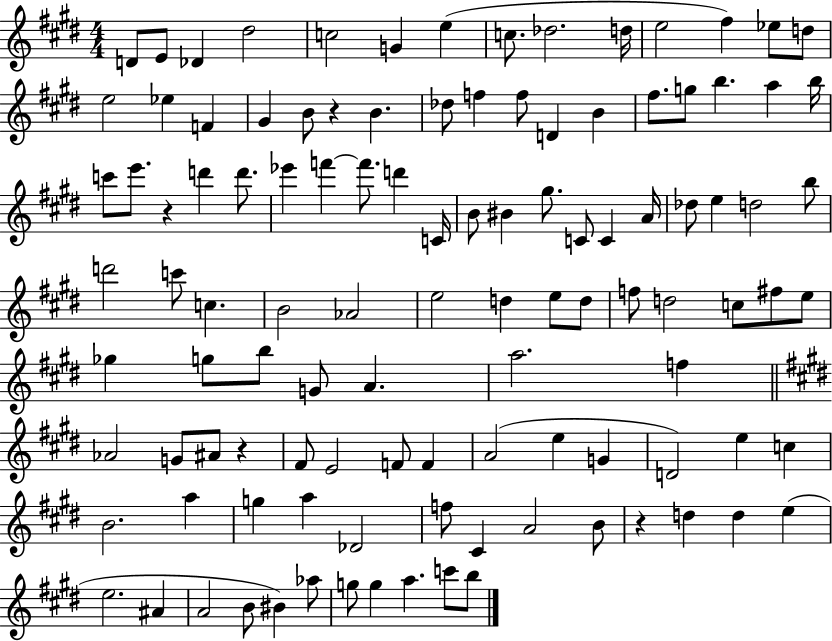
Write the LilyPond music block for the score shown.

{
  \clef treble
  \numericTimeSignature
  \time 4/4
  \key e \major
  d'8 e'8 des'4 dis''2 | c''2 g'4 e''4( | c''8. des''2. d''16 | e''2 fis''4) ees''8 d''8 | \break e''2 ees''4 f'4 | gis'4 b'8 r4 b'4. | des''8 f''4 f''8 d'4 b'4 | fis''8. g''8 b''4. a''4 b''16 | \break c'''8 e'''8. r4 d'''4 d'''8. | ees'''4 f'''4~ f'''8. d'''4 c'16 | b'8 bis'4 gis''8. c'8 c'4 a'16 | des''8 e''4 d''2 b''8 | \break d'''2 c'''8 c''4. | b'2 aes'2 | e''2 d''4 e''8 d''8 | f''8 d''2 c''8 fis''8 e''8 | \break ges''4 g''8 b''8 g'8 a'4. | a''2. f''4 | \bar "||" \break \key e \major aes'2 g'8 ais'8 r4 | fis'8 e'2 f'8 f'4 | a'2( e''4 g'4 | d'2) e''4 c''4 | \break b'2. a''4 | g''4 a''4 des'2 | f''8 cis'4 a'2 b'8 | r4 d''4 d''4 e''4( | \break e''2. ais'4 | a'2 b'8 bis'4) aes''8 | g''8 g''4 a''4. c'''8 b''8 | \bar "|."
}